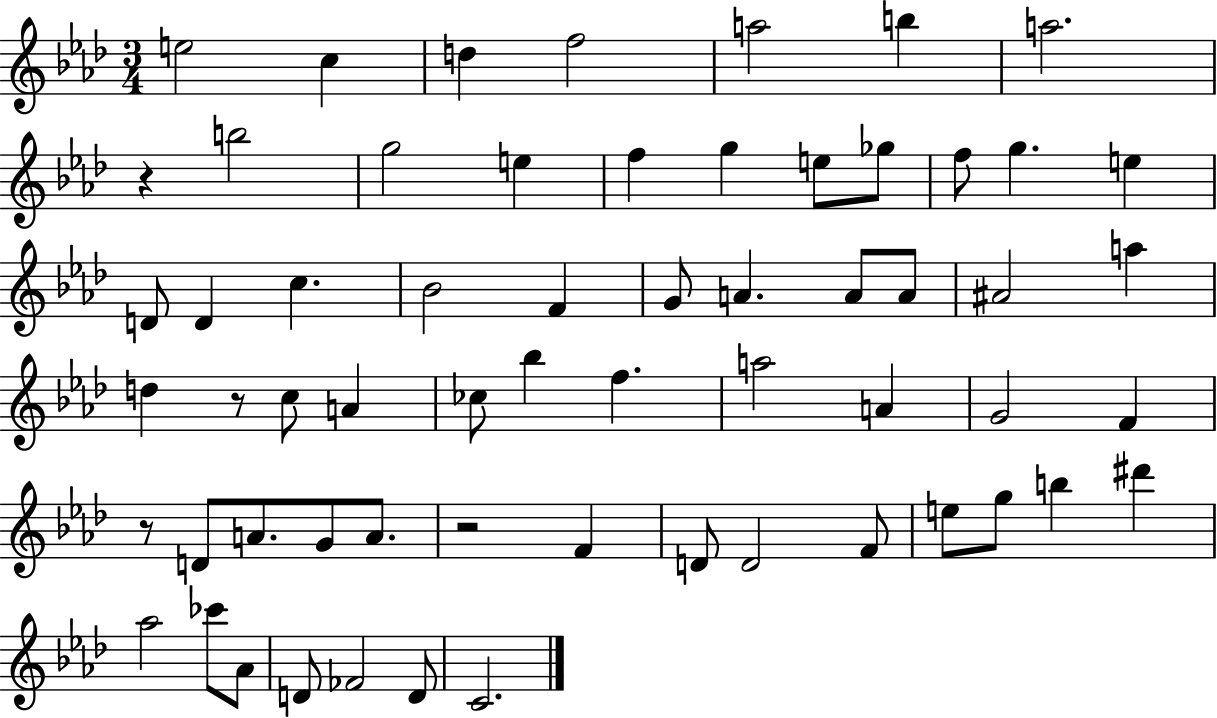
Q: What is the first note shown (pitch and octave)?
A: E5